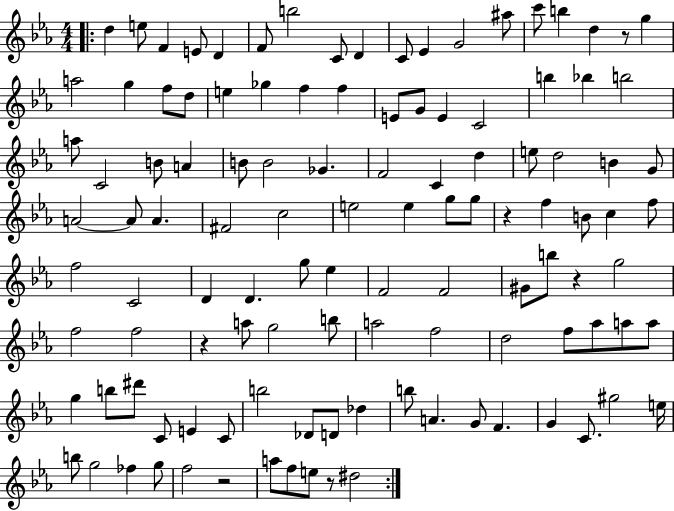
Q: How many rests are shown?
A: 6